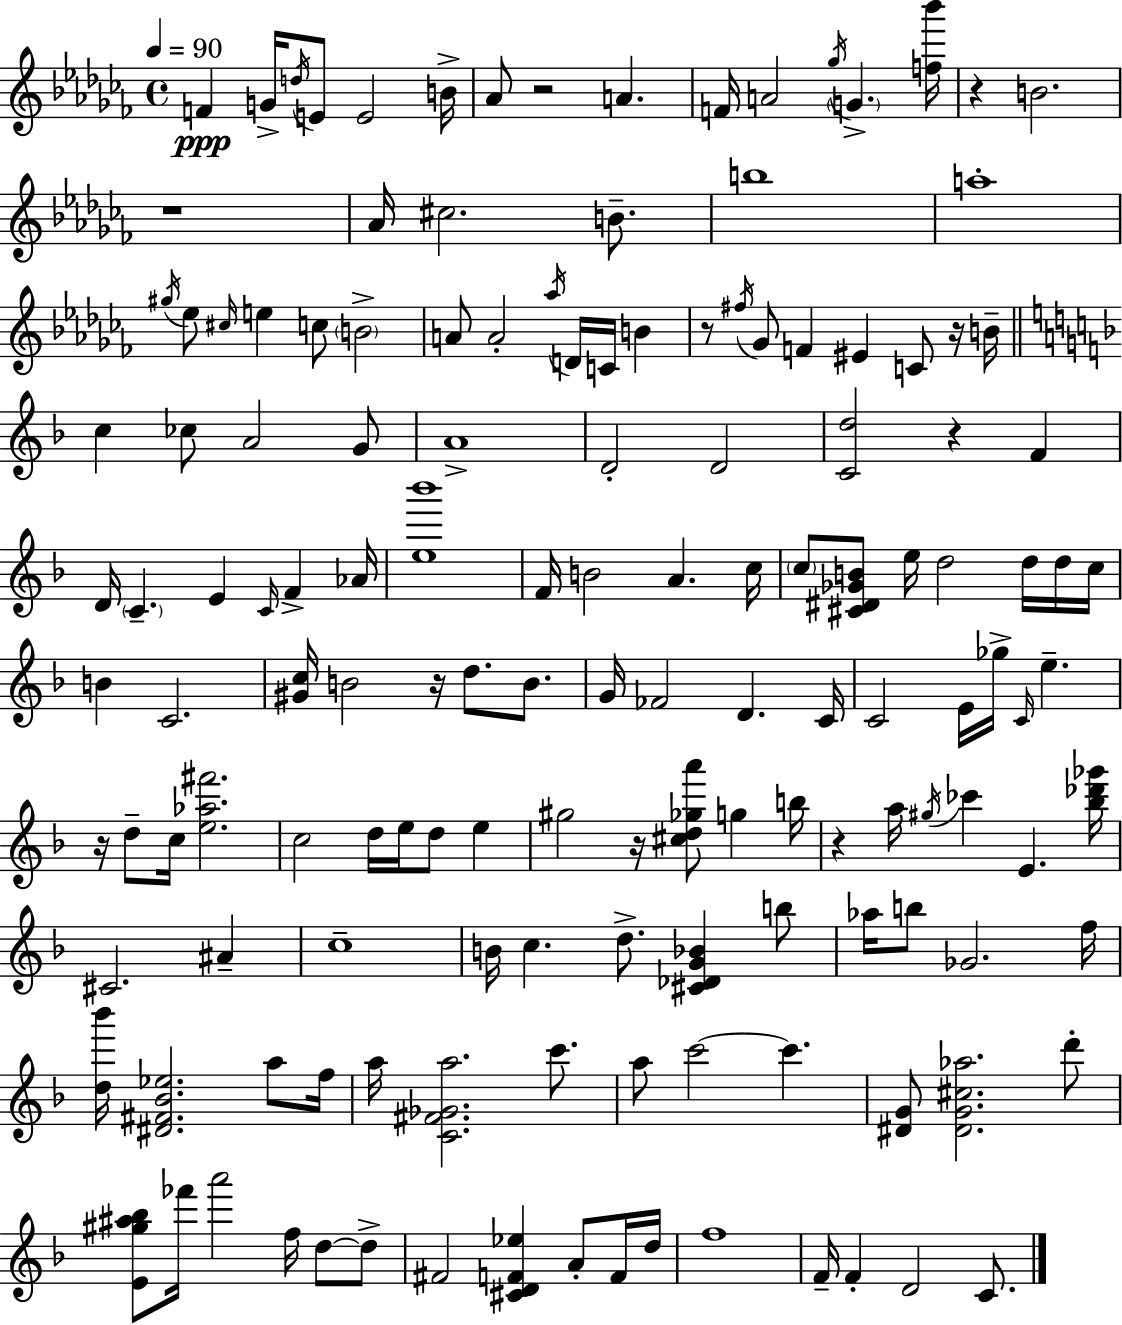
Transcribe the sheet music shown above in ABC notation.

X:1
T:
M:C
L:1/8
Q:1/4=90
K:Abm
!ppp!=F2 !accent!=G/2 {/=d/2} =E =E4 !accent!=B/2 | A z4 =A3 | =F/2 =A4 {/g/2} !accent!=G3 [=fb']/2 | z2 =B6 |
z8 | A/2 ^c6 !tenuto!=B3/2 | =b8 | .=a8 |
{/^g/2} e {^c/2} =e2 =c !accent!=B4 | =A .=A4 {/_a/2} =D/2 =C/2 =B2 | z {/^f/2} G =F2 ^E2 =C z/2 !tenuto!=B/2 ||
K:Dm
c2 _c A4 G | !accent!A8 | .D4 D4 | [Cd]4 z2 F2 |
D/2 !tenuto!C3 E2 {C/2} !accent!F2 _A/2 | [eb']8 | F/2 =B4 A3 c/2 | c [^C^D_G=B] e/2 =d4 =d/2 =d/2 =c/2 |
=B2 C6 | [^Gc]/2 =B4 z/2 d3/2 =B3/2 | G/2 _F4 D3 C/2 | C4 E/2 !accent!_g/2 {C/2} !tenuto!e3 |
z/2 !tenuto!d c/2 [e_a^f']6 | c4 d/2 e/2 d e2 | ^g4 z/2 [^cd_ga'] =g2 =b/2 | z2 a/2 {/^g/2} _c'2 E3 [b_d'_g']/2 |
^C6 !tenuto!^A2 | !tenuto!c8 | =B/2 c3 !accent!d3/2 [^C_DG_B]2 =b | _a/2 =b _G6 f/2 |
[db']/2 [^D^FB_e]6 a =f/2 | a/2 [C^F_Ga]6 c'3/2 | a c'4- c'3 | [^DG] [^DG^c_a]6 .=d' |
[E^g^ab] _f'/2 =a'4 =f/2 d- !accent!d | ^F4 [^CD=F_e]2 .A =F/2 d/2 | f8 | !tenuto!F/2 .F2 D4 C3/2 |]